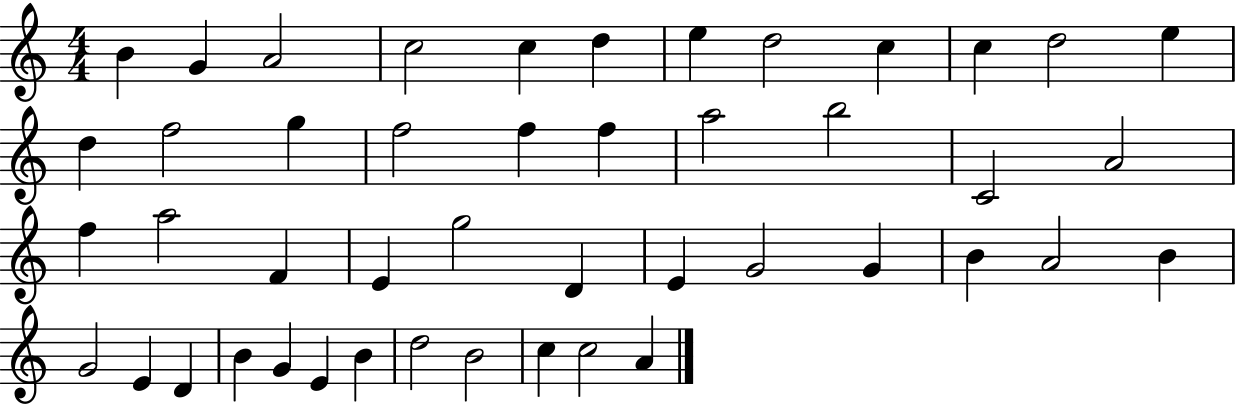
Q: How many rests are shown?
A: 0